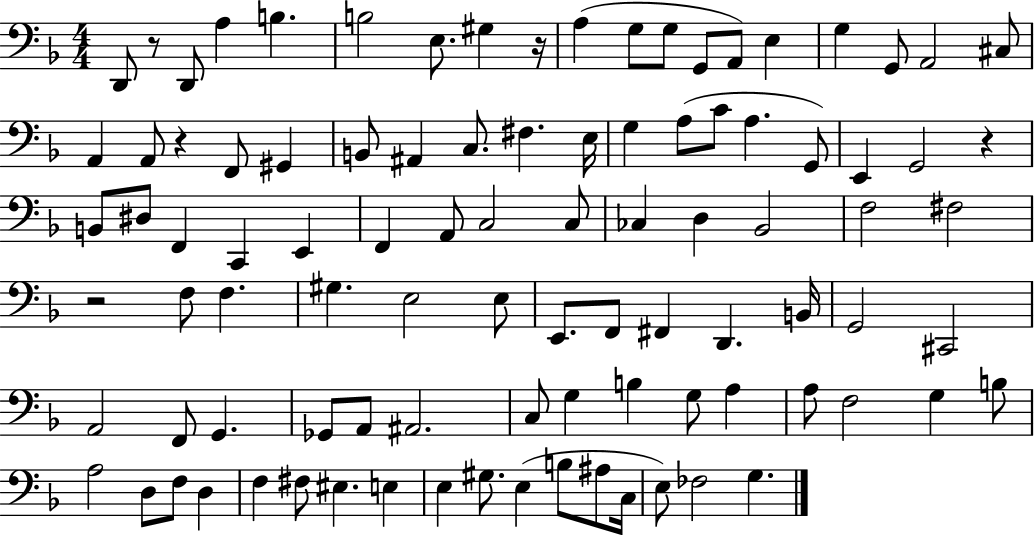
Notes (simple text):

D2/e R/e D2/e A3/q B3/q. B3/h E3/e. G#3/q R/s A3/q G3/e G3/e G2/e A2/e E3/q G3/q G2/e A2/h C#3/e A2/q A2/e R/q F2/e G#2/q B2/e A#2/q C3/e. F#3/q. E3/s G3/q A3/e C4/e A3/q. G2/e E2/q G2/h R/q B2/e D#3/e F2/q C2/q E2/q F2/q A2/e C3/h C3/e Cb3/q D3/q Bb2/h F3/h F#3/h R/h F3/e F3/q. G#3/q. E3/h E3/e E2/e. F2/e F#2/q D2/q. B2/s G2/h C#2/h A2/h F2/e G2/q. Gb2/e A2/e A#2/h. C3/e G3/q B3/q G3/e A3/q A3/e F3/h G3/q B3/e A3/h D3/e F3/e D3/q F3/q F#3/e E#3/q. E3/q E3/q G#3/e. E3/q B3/e A#3/e C3/s E3/e Fb3/h G3/q.